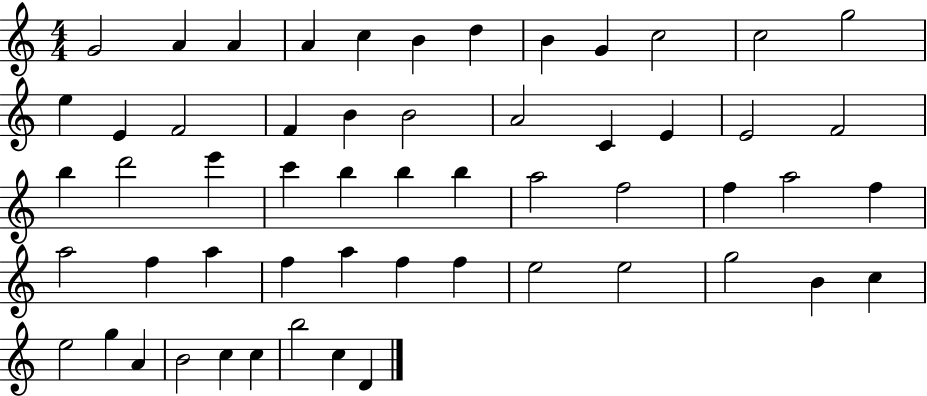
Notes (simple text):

G4/h A4/q A4/q A4/q C5/q B4/q D5/q B4/q G4/q C5/h C5/h G5/h E5/q E4/q F4/h F4/q B4/q B4/h A4/h C4/q E4/q E4/h F4/h B5/q D6/h E6/q C6/q B5/q B5/q B5/q A5/h F5/h F5/q A5/h F5/q A5/h F5/q A5/q F5/q A5/q F5/q F5/q E5/h E5/h G5/h B4/q C5/q E5/h G5/q A4/q B4/h C5/q C5/q B5/h C5/q D4/q